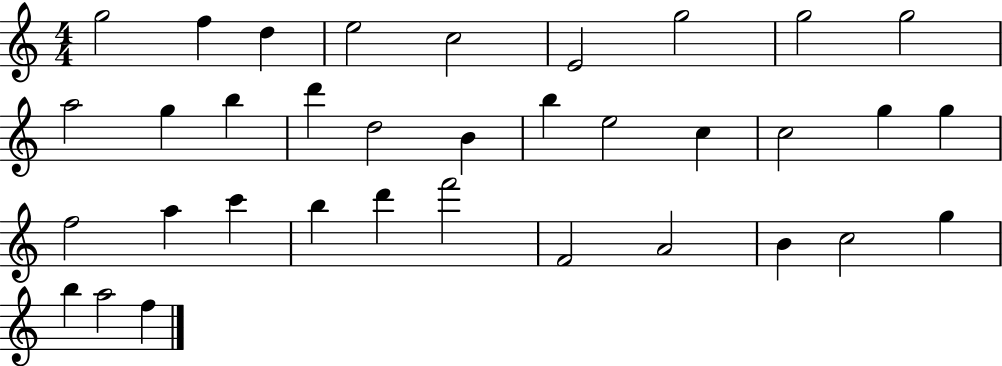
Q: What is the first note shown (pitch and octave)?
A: G5